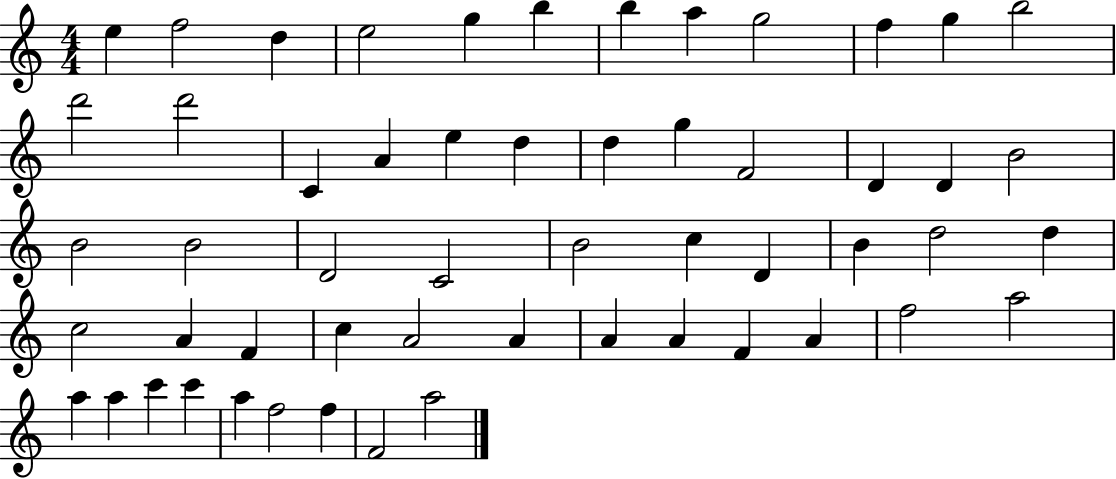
E5/q F5/h D5/q E5/h G5/q B5/q B5/q A5/q G5/h F5/q G5/q B5/h D6/h D6/h C4/q A4/q E5/q D5/q D5/q G5/q F4/h D4/q D4/q B4/h B4/h B4/h D4/h C4/h B4/h C5/q D4/q B4/q D5/h D5/q C5/h A4/q F4/q C5/q A4/h A4/q A4/q A4/q F4/q A4/q F5/h A5/h A5/q A5/q C6/q C6/q A5/q F5/h F5/q F4/h A5/h